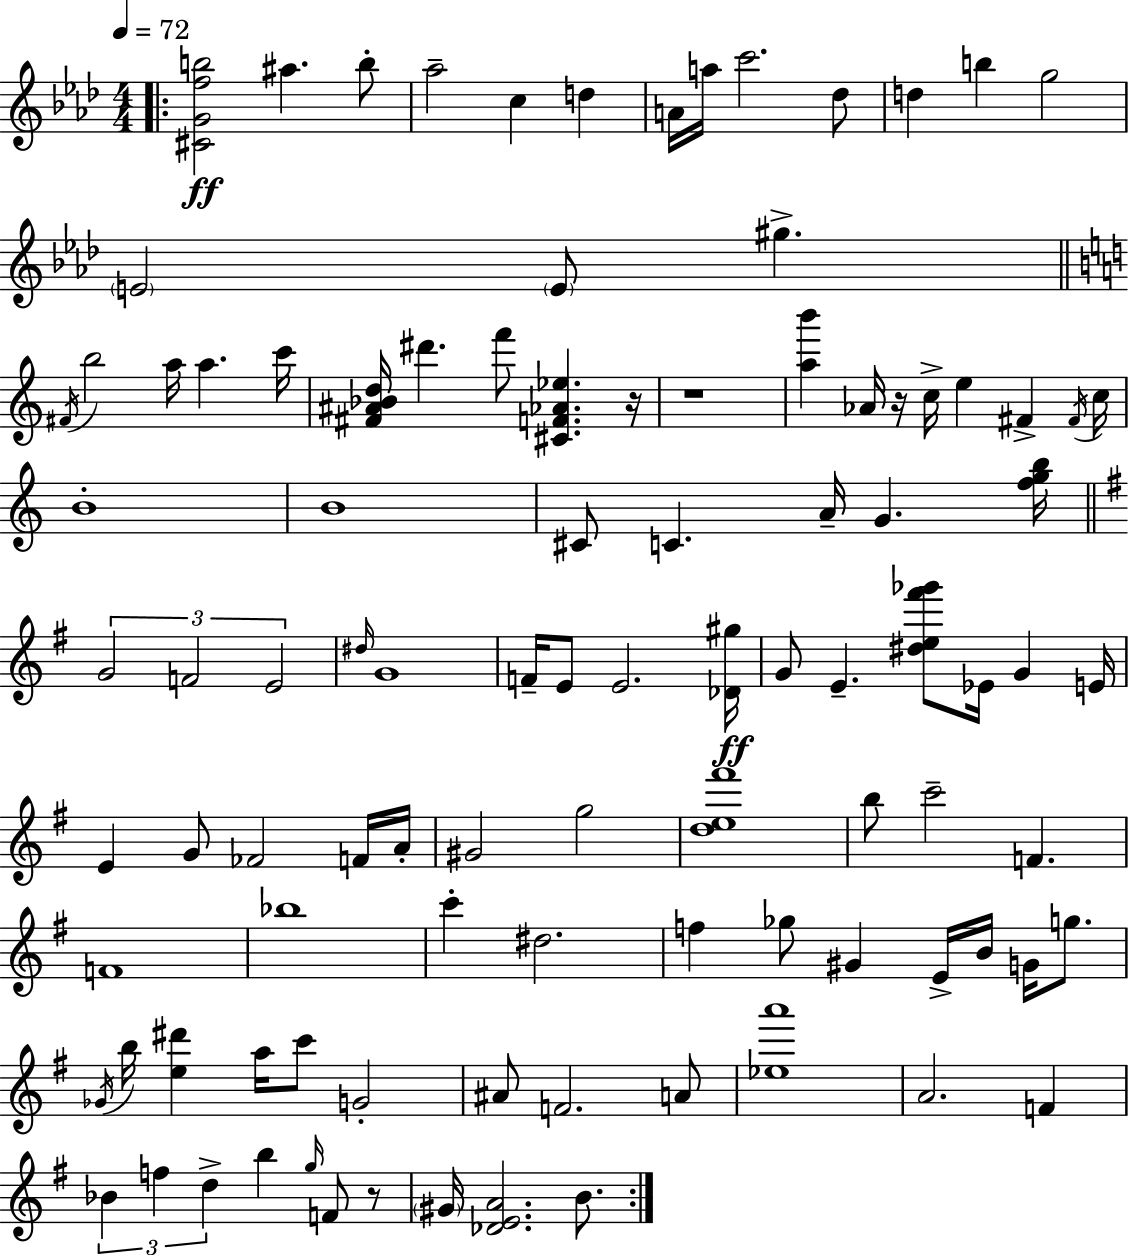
[C#4,G4,F5,B5]/h A#5/q. B5/e Ab5/h C5/q D5/q A4/s A5/s C6/h. Db5/e D5/q B5/q G5/h E4/h E4/e G#5/q. {F#4/s} B5/h A5/s A5/q. C6/s [F#4,A#4,Bb4,D5]/s D#6/q. F6/e [C#4,F4,Ab4,Eb5]/q. R/s R/w [A5,B6]/q Ab4/s R/s C5/s E5/q F#4/q {F#4/s} C5/s B4/w B4/w C#4/e C4/q. A4/s G4/q. [F5,G5,B5]/s 3(G4/h F4/h E4/h) {D#5/s} G4/w F4/s E4/e E4/h. [Db4,G#5]/s G4/e E4/q. [D#5,E5,F#6,Gb6]/e Eb4/s G4/q E4/s E4/q G4/e Fb4/h F4/s A4/s G#4/h G5/h [D5,E5,F#6]/w B5/e C6/h F4/q. F4/w Bb5/w C6/q D#5/h. F5/q Gb5/e G#4/q E4/s B4/s G4/s G5/e. {Gb4/s} B5/s [E5,D#6]/q A5/s C6/e G4/h A#4/e F4/h. A4/e [Eb5,A6]/w A4/h. F4/q 3(Bb4/q F5/q D5/q) B5/q {G5/s} F4/e R/e G#4/s [Db4,E4,A4]/h. B4/e.